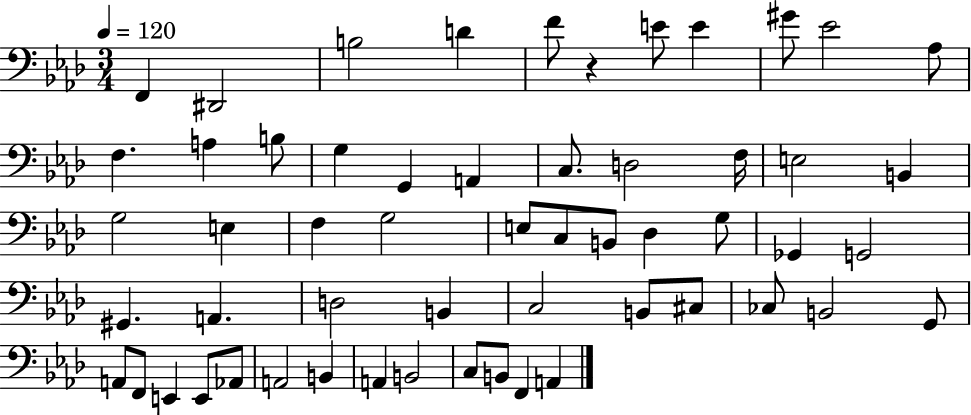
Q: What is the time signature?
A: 3/4